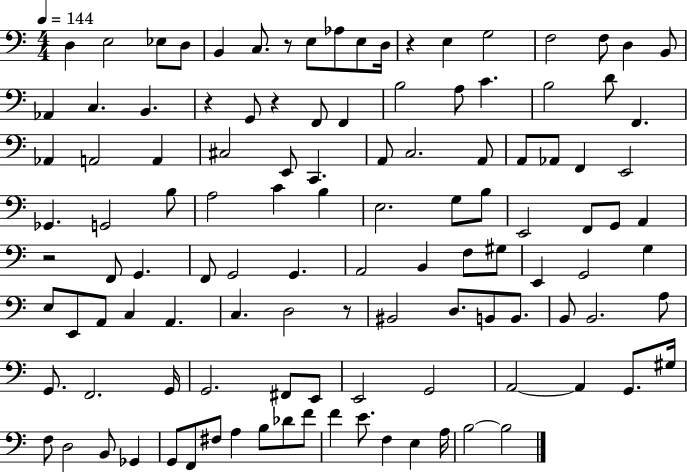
{
  \clef bass
  \numericTimeSignature
  \time 4/4
  \key c \major
  \tempo 4 = 144
  d4 e2 ees8 d8 | b,4 c8. r8 e8 aes8 e8 d16 | r4 e4 g2 | f2 f8 d4 b,8 | \break aes,4 c4. b,4. | r4 g,8 r4 f,8 f,4 | b2 a8 c'4. | b2 d'8 f,4. | \break aes,4 a,2 a,4 | cis2 e,8 c,4. | a,8 c2. a,8 | a,8 aes,8 f,4 e,2 | \break ges,4. g,2 b8 | a2 c'4 b4 | e2. g8 b8 | e,2 f,8 g,8 a,4 | \break r2 f,8 g,4. | f,8 g,2 g,4. | a,2 b,4 f8 gis8 | e,4 g,2 g4 | \break e8 e,8 a,8 c4 a,4. | c4. d2 r8 | bis,2 d8. b,8 b,8. | b,8 b,2. a8 | \break g,8. f,2. g,16 | g,2. fis,8 e,8 | e,2 g,2 | a,2~ a,4 g,8. gis16 | \break f8 d2 b,8 ges,4 | g,8 f,8 fis8 a4 b8 des'8 f'8 | f'4 e'8. f4 e4 a16 | b2~ b2 | \break \bar "|."
}